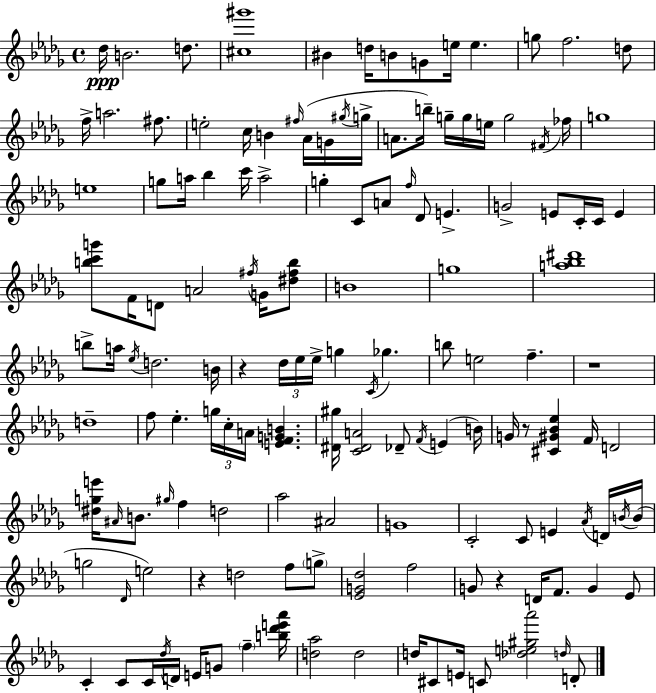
Db5/s B4/h. D5/e. [C#5,G#6]/w B#4/q D5/s B4/e G4/e E5/s E5/q. G5/e F5/h. D5/e F5/s A5/h. F#5/e. E5/h C5/s B4/q {F#5/s} Ab4/s G4/s {G#5/s} G5/s A4/e. B5/s G5/s G5/s E5/s G5/h {F#4/s} Fb5/s G5/w E5/w G5/e A5/s Bb5/q C6/s A5/h G5/q C4/e A4/e {F5/s} Db4/e E4/q. G4/h E4/e C4/s C4/s E4/q [B5,C6,G6]/e F4/s D4/e A4/h {F#5/s} G4/s [D#5,F#5,B5]/e B4/w G5/w [A5,Bb5,D#6]/w B5/e A5/s {Eb5/s} D5/h. B4/s R/q 3(Db5/s Eb5/s Eb5/s) G5/q {C4/s} Gb5/q. B5/e E5/h F5/q. R/w D5/w F5/e Eb5/q. 3(G5/s C5/s A4/s) [E4,F4,G4,B4]/q. [D#4,G#5]/s [C4,D#4,A4]/h Db4/e {F4/s} E4/q B4/s G4/s R/e [C#4,G#4,Bb4,Eb5]/q F4/s D4/h [D#5,G5,E6]/s {A#4/s} B4/e. {G#5/s} F5/q D5/h Ab5/h A#4/h G4/w C4/h C4/e E4/q {Ab4/s} D4/s {B4/s} B4/s G5/h {Db4/s} E5/h R/q D5/h F5/e G5/e [Eb4,G4,Db5]/h F5/h G4/e R/q D4/s F4/e. G4/q Eb4/e C4/q C4/e C4/s {Db5/s} D4/s E4/s G4/e F5/q [B5,Db6,E6,Ab6]/s [D5,Ab5]/h D5/h D5/s C#4/e E4/s C4/e [Db5,E5,G#5,Ab6]/h {D5/s} D4/e